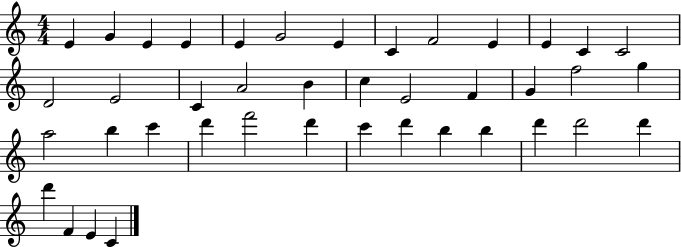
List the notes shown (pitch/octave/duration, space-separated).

E4/q G4/q E4/q E4/q E4/q G4/h E4/q C4/q F4/h E4/q E4/q C4/q C4/h D4/h E4/h C4/q A4/h B4/q C5/q E4/h F4/q G4/q F5/h G5/q A5/h B5/q C6/q D6/q F6/h D6/q C6/q D6/q B5/q B5/q D6/q D6/h D6/q D6/q F4/q E4/q C4/q